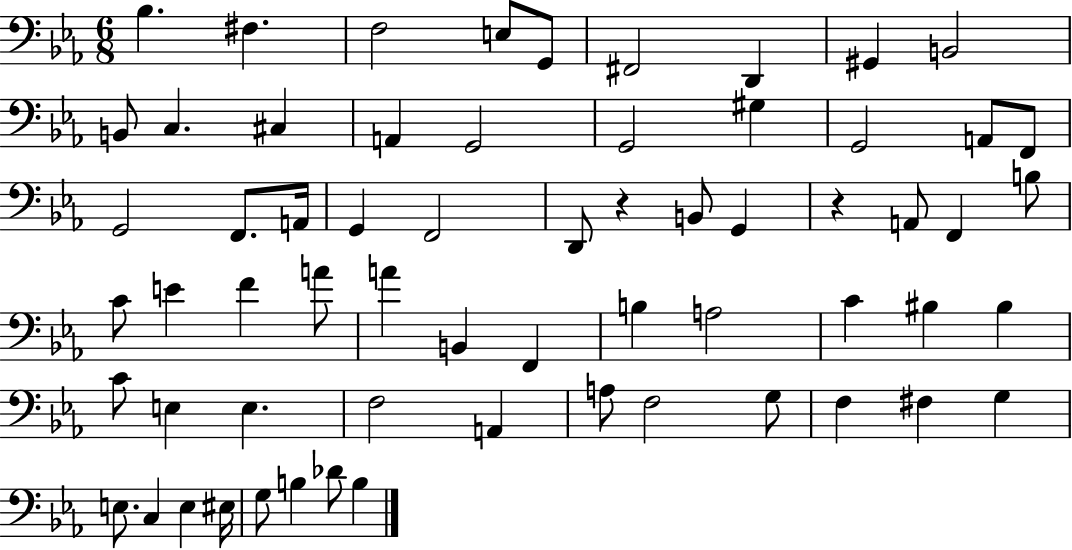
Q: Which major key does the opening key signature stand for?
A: Eb major